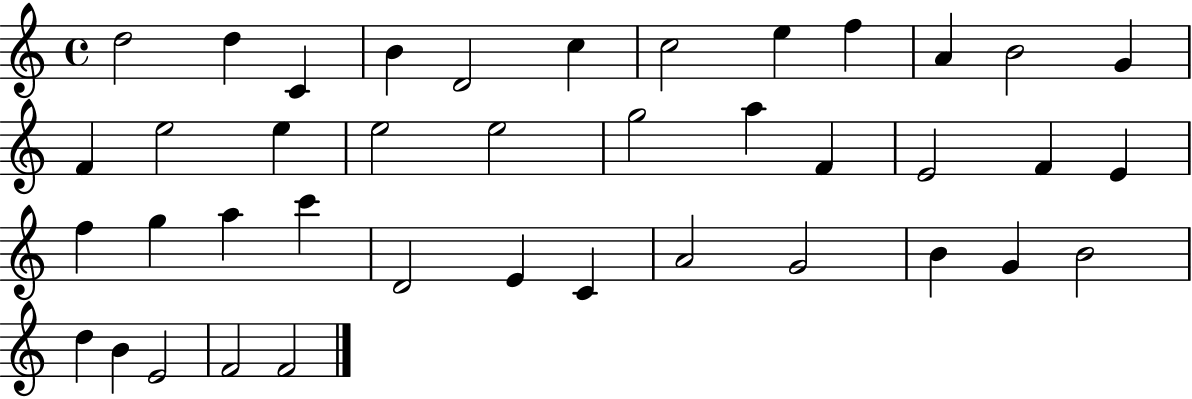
X:1
T:
M:C
L:1/8
K:C
d4 d2 C2 | B2 D4 c2 | c4 e2 f2 | A2 B4 G2 |
F2 e4 e2 | e4 e4 | g4 a2 F2 | E4 F2 E2 |
f2 g2 a2 c'2 | D4 E2 C2 | A4 G4 | B2 G2 B4 |
d2 B2 E4 | F4 F4 |]